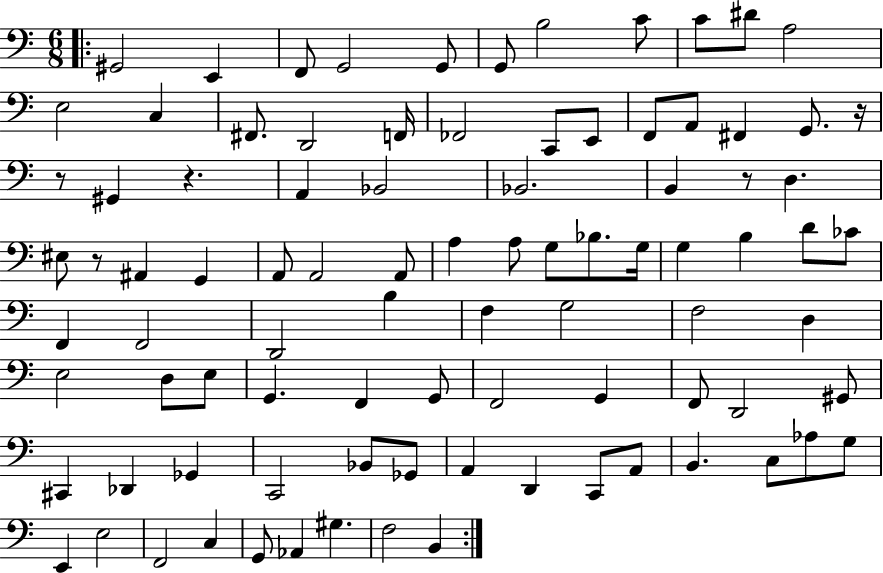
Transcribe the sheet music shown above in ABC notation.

X:1
T:
M:6/8
L:1/8
K:C clef=bass
|: ^G,,4 E,,2 | F,, G,,4 G,, | G,, B,4 C | C ^D A,4 |
E,4 C,2 | ^F,,3/2 D,,4 =F,,/2 | _F,,4 C,, E,, | F,, A,, ^F,,2 G,,3/2 z/2 |
z ^G,,2 z3 | A,,2 _B,,4 | _B,,6 | B,,2 z D,3 |
^E, z ^A,,2 G,,2 | A,, A,,4 A,, | A,2 A, G, _B,3/2 G,/2 | G,2 B,2 D _C |
F,,2 F,,4 | D,,4 B,2 | F,2 G,4 | F,4 D,2 |
E,4 D, E, | G,,3 F,,2 G,, | F,,4 G,,2 | F,, D,,4 ^G,, |
^C,,2 _D,,2 _G,,2 | C,,4 _B,, _G,, | A,,2 D,,2 C,, A,, | B,,3 C, _A, G, |
E,,2 E,4 | F,,4 C,2 | G,, _A,,2 ^G,3 | F,4 B,,2 :|